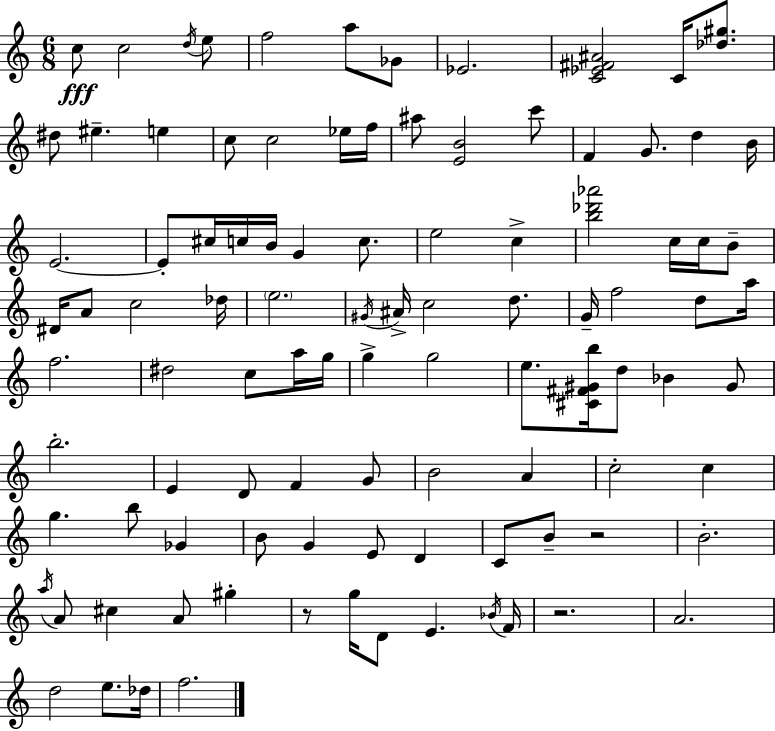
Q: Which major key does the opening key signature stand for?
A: C major